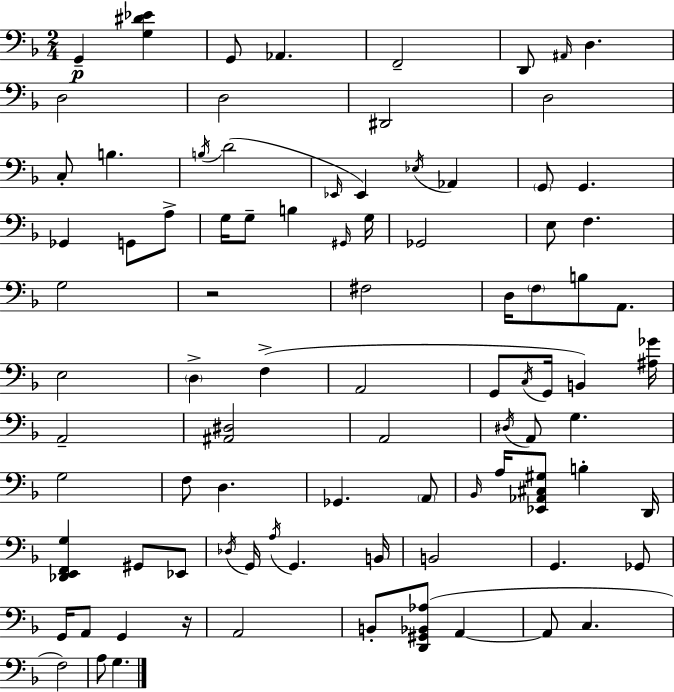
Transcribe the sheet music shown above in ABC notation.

X:1
T:
M:2/4
L:1/8
K:F clef=bass
!p!!tenuto!G,,2 [G,^D_E]2 | G,, _A,,3 | !tenuto!F,,4 | D,, {^A,,/2} D,3 |
D,4 | D,4 | ^D,,4 | D,4 |
.C, =B,3 | {/=B,/2} (D4 | {_E,,/2} _E,,2) {/_E,/2} _A,,2 | G,, G,,3 |
_G,,2 =G,, !accent!A, | G,/2 !tenuto!G, =B,2 {^G,,/2} =G,/2 | _G,,4 | E, F,3 |
G,4 | z4 | ^F,4 | D,/2 F, =B, A,,3/2 |
E,4 | !accent!D,2 (!accent!F,2 | A,,4 | G,, {/C,/2} G,,/2 =B,,2) [^A,_G]/2 |
!tenuto!A,,4 | [^A,,^D,]4 | A,,4 | {/^D,/2} A,, G,3 |
G,4 | F, D,3 | _G,,3 A,, | {B,,/2} A,/2 [_E,,_A,,^C,^G,] .=B,2 D,,/2 |
[_D,,E,,F,,G,]2 ^G,, _E,, | {/_D,/2} G,,/2 {/A,/2} G,,3 =B,,/2 | =B,,4 | G,,3 _G,, |
G,,/2 A,, G,,2 z/2 | A,,4 | .=B,, ([D,,^G,,_B,,_A,] =A,,2- | A,, C,3 |
F,4) | A, G,3 |]